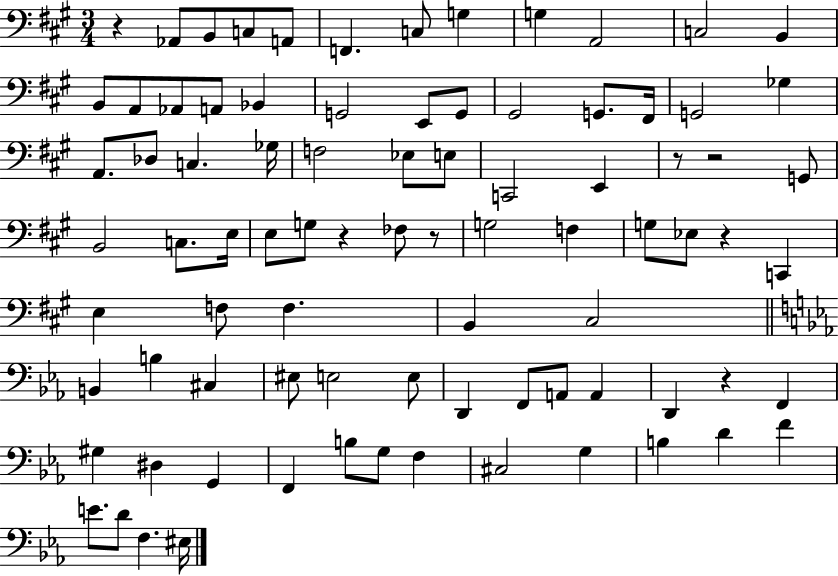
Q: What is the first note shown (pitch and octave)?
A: Ab2